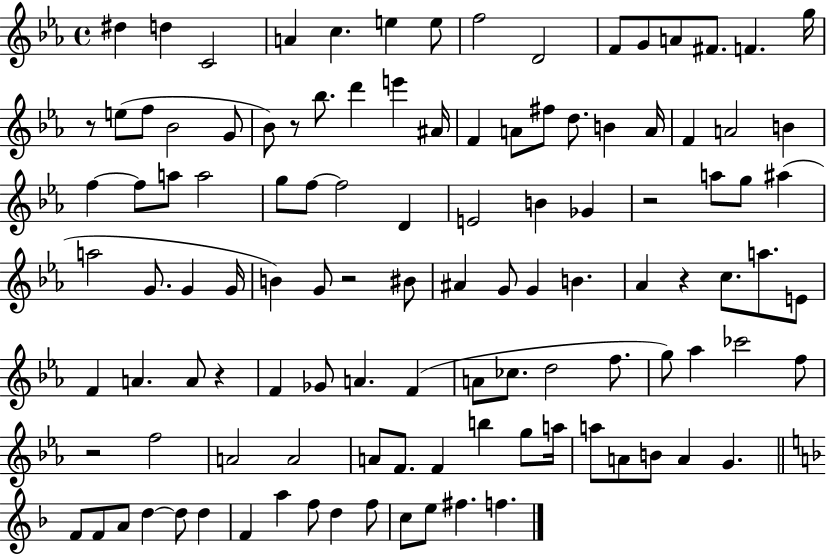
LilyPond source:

{
  \clef treble
  \time 4/4
  \defaultTimeSignature
  \key ees \major
  dis''4 d''4 c'2 | a'4 c''4. e''4 e''8 | f''2 d'2 | f'8 g'8 a'8 fis'8. f'4. g''16 | \break r8 e''8( f''8 bes'2 g'8 | bes'8) r8 bes''8. d'''4 e'''4 ais'16 | f'4 a'8 fis''8 d''8. b'4 a'16 | f'4 a'2 b'4 | \break f''4~ f''8 a''8 a''2 | g''8 f''8~ f''2 d'4 | e'2 b'4 ges'4 | r2 a''8 g''8 ais''4( | \break a''2 g'8. g'4 g'16 | b'4) g'8 r2 bis'8 | ais'4 g'8 g'4 b'4. | aes'4 r4 c''8. a''8. e'8 | \break f'4 a'4. a'8 r4 | f'4 ges'8 a'4. f'4( | a'8 ces''8. d''2 f''8. | g''8) aes''4 ces'''2 f''8 | \break r2 f''2 | a'2 a'2 | a'8 f'8. f'4 b''4 g''8 a''16 | a''8 a'8 b'8 a'4 g'4. | \break \bar "||" \break \key f \major f'8 f'8 a'8 d''4~ d''8 d''4 | f'4 a''4 f''8 d''4 f''8 | c''8 e''8 fis''4. f''4. | \bar "|."
}